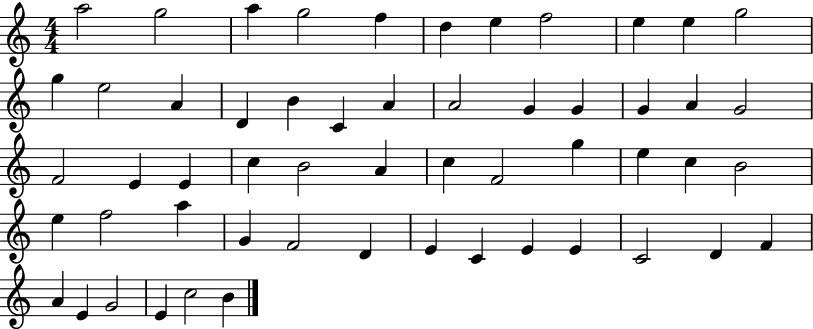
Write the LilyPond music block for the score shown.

{
  \clef treble
  \numericTimeSignature
  \time 4/4
  \key c \major
  a''2 g''2 | a''4 g''2 f''4 | d''4 e''4 f''2 | e''4 e''4 g''2 | \break g''4 e''2 a'4 | d'4 b'4 c'4 a'4 | a'2 g'4 g'4 | g'4 a'4 g'2 | \break f'2 e'4 e'4 | c''4 b'2 a'4 | c''4 f'2 g''4 | e''4 c''4 b'2 | \break e''4 f''2 a''4 | g'4 f'2 d'4 | e'4 c'4 e'4 e'4 | c'2 d'4 f'4 | \break a'4 e'4 g'2 | e'4 c''2 b'4 | \bar "|."
}